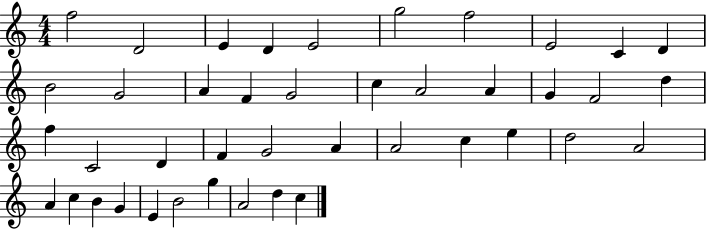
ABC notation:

X:1
T:
M:4/4
L:1/8
K:C
f4 D4 | E2 D2 E4 | g4 f4 | E4 C2 D2 |
B4 G4 | A2 F2 G4 | c2 A4 A2 | G2 F4 d2 |
f2 C4 D2 | F2 G4 A2 | A4 c2 e2 | d4 A4 |
A2 c2 B2 G2 | E2 B4 g2 | A4 d2 c2 |]